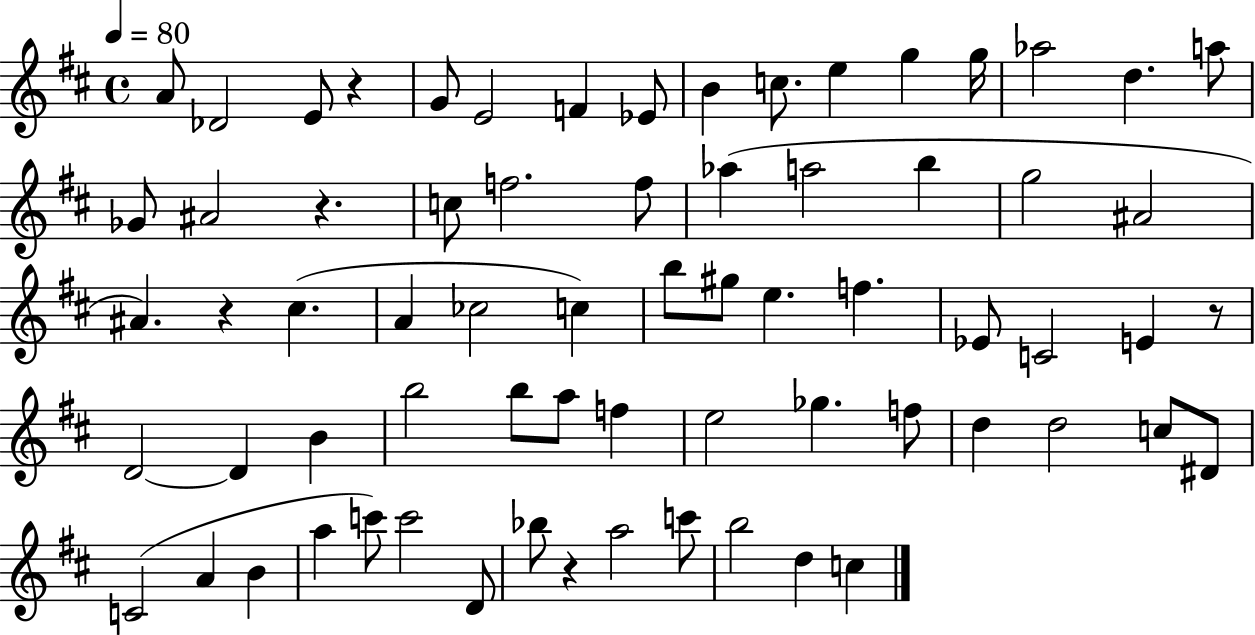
X:1
T:
M:C
L:1/8
Q:1/4=80
K:D
A _D4 E z2 | G E4 =F2 _E | B2 =c3/2 e2 g2 g/2 | _a4 d3 =a |
_G ^A4 z3 | =c =f6 =f | (_a2 =a4 b2 | g4 ^A4 |
^A3) z2 (c3 | A2 _c4 =c2) | b ^g e3 =f3 | _E =C4 =E2 z |
D4- D2 B2 | b4 b a =f2 | e4 _g3 =f | d2 d4 =c ^D |
(=C4 A2 B2 | a2 =c') =c'4 D | _b z2 a4 =c' | b4 d2 =c2 |]